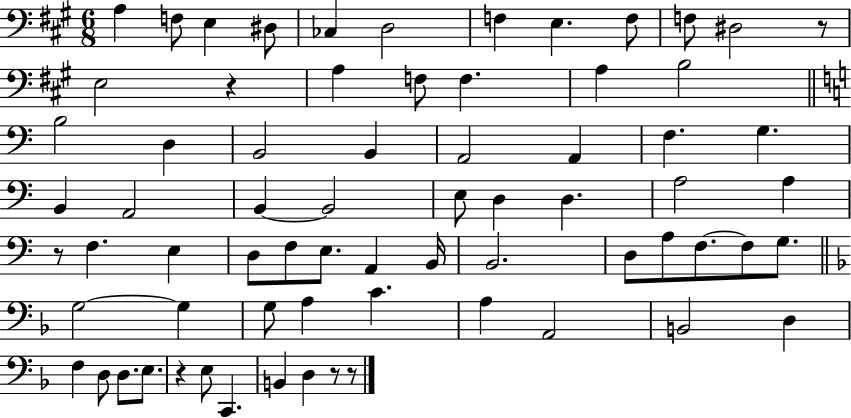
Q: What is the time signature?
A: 6/8